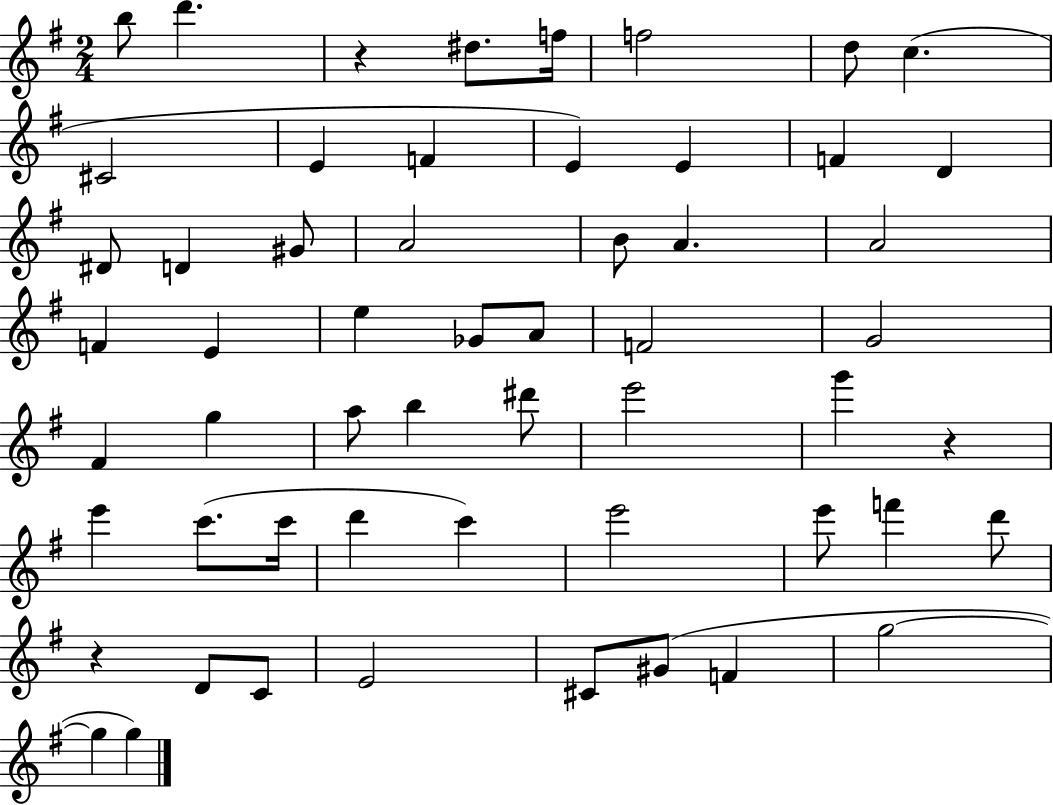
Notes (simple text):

B5/e D6/q. R/q D#5/e. F5/s F5/h D5/e C5/q. C#4/h E4/q F4/q E4/q E4/q F4/q D4/q D#4/e D4/q G#4/e A4/h B4/e A4/q. A4/h F4/q E4/q E5/q Gb4/e A4/e F4/h G4/h F#4/q G5/q A5/e B5/q D#6/e E6/h G6/q R/q E6/q C6/e. C6/s D6/q C6/q E6/h E6/e F6/q D6/e R/q D4/e C4/e E4/h C#4/e G#4/e F4/q G5/h G5/q G5/q